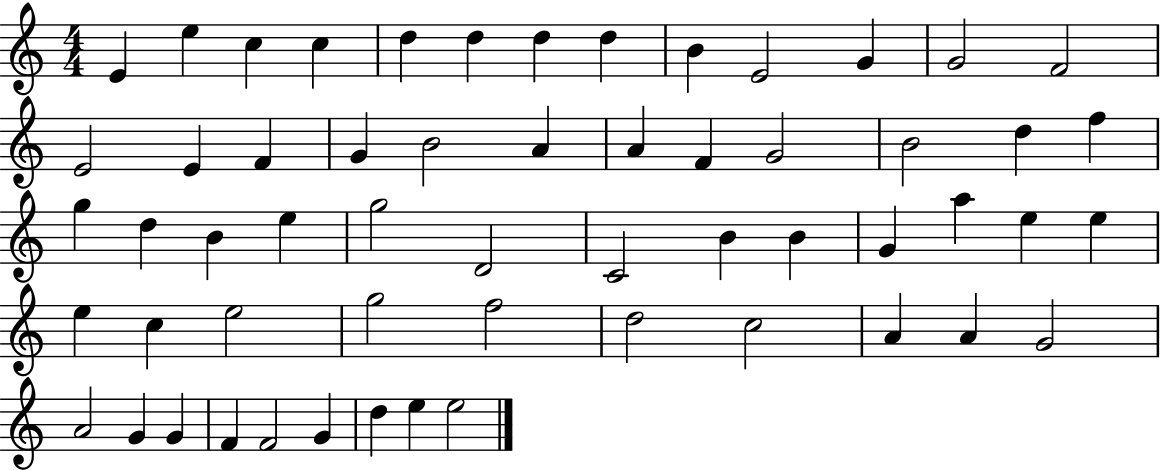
{
  \clef treble
  \numericTimeSignature
  \time 4/4
  \key c \major
  e'4 e''4 c''4 c''4 | d''4 d''4 d''4 d''4 | b'4 e'2 g'4 | g'2 f'2 | \break e'2 e'4 f'4 | g'4 b'2 a'4 | a'4 f'4 g'2 | b'2 d''4 f''4 | \break g''4 d''4 b'4 e''4 | g''2 d'2 | c'2 b'4 b'4 | g'4 a''4 e''4 e''4 | \break e''4 c''4 e''2 | g''2 f''2 | d''2 c''2 | a'4 a'4 g'2 | \break a'2 g'4 g'4 | f'4 f'2 g'4 | d''4 e''4 e''2 | \bar "|."
}